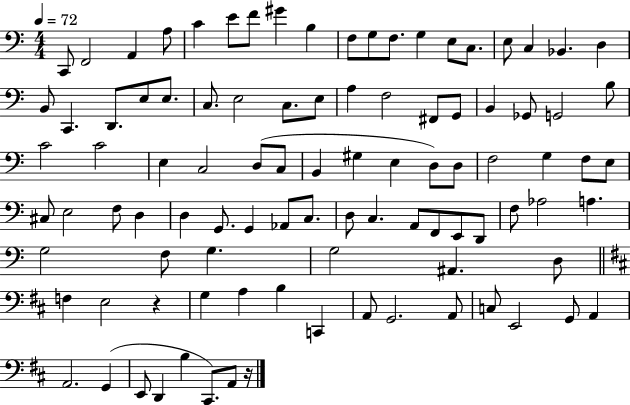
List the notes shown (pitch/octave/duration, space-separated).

C2/e F2/h A2/q A3/e C4/q E4/e F4/e G#4/q B3/q F3/e G3/e F3/e. G3/q E3/e C3/e. E3/e C3/q Bb2/q. D3/q B2/e C2/q. D2/e. E3/e E3/e. C3/e. E3/h C3/e. E3/e A3/q F3/h F#2/e G2/e B2/q Gb2/e G2/h B3/e C4/h C4/h E3/q C3/h D3/e C3/e B2/q G#3/q E3/q D3/e D3/e F3/h G3/q F3/e E3/e C#3/e E3/h F3/e D3/q D3/q G2/e. G2/q Ab2/e C3/e. D3/e C3/q. A2/e F2/e E2/e D2/e F3/e Ab3/h A3/q. G3/h F3/e G3/q. G3/h A#2/q. D3/e F3/q E3/h R/q G3/q A3/q B3/q C2/q A2/e G2/h. A2/e C3/e E2/h G2/e A2/q A2/h. G2/q E2/e D2/q B3/q C#2/e. A2/e R/s